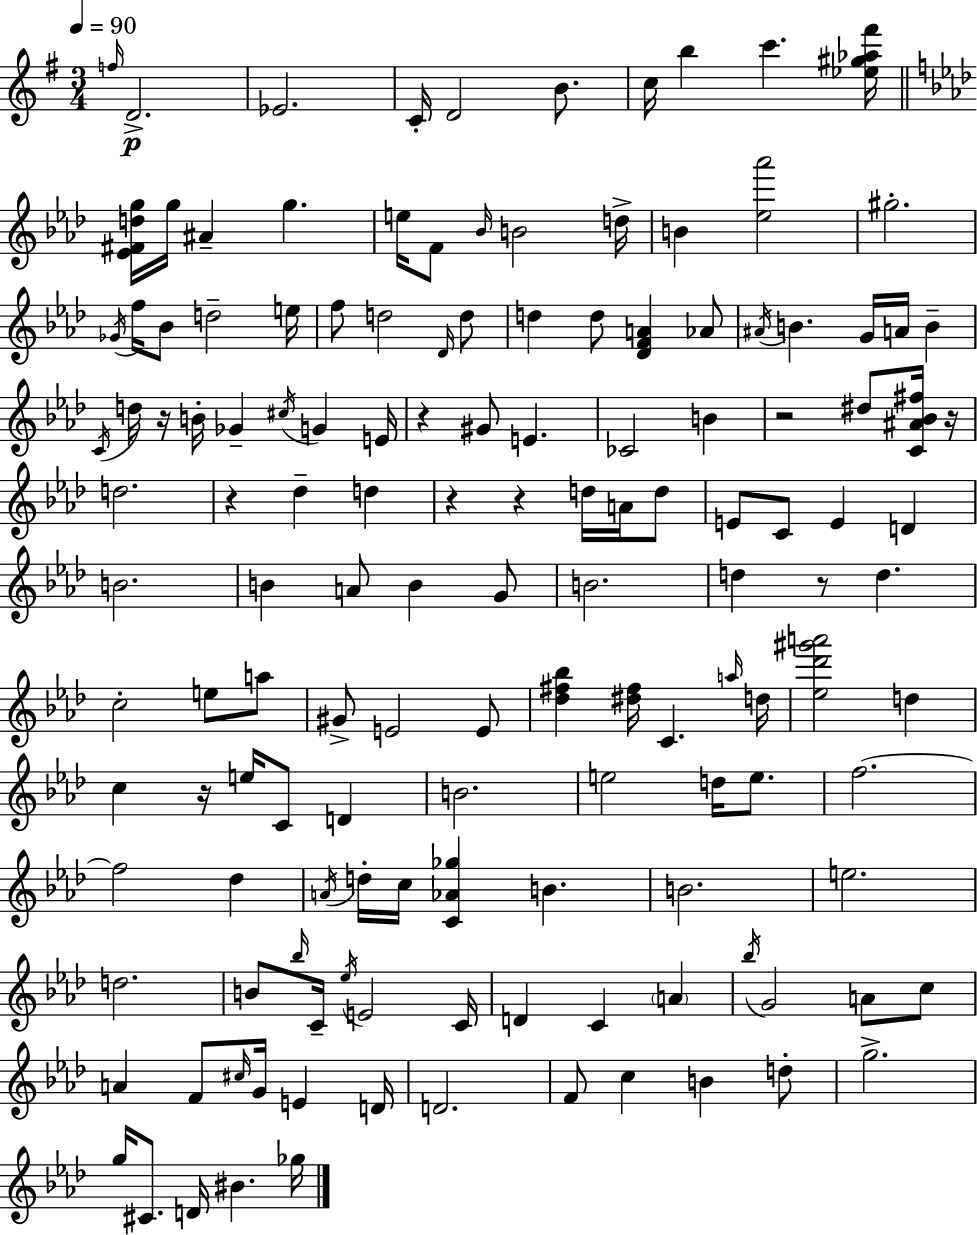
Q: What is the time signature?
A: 3/4